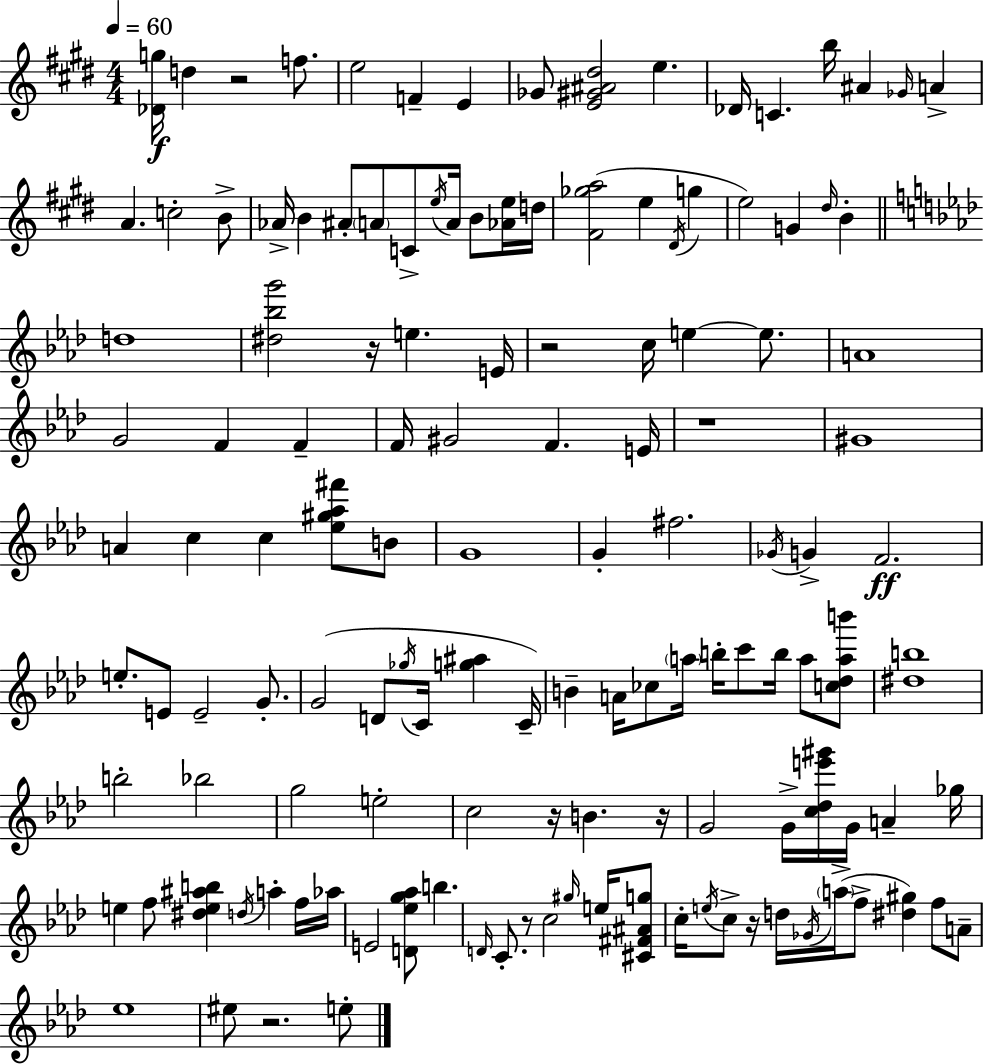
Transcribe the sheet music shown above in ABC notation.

X:1
T:
M:4/4
L:1/8
Q:1/4=60
K:E
!f![_D=g]/2 =d2 z4 =f3/2 | e4 !tenuto!=F2 E2 | _G [E^G^Ad]4 e3 | _D/2 =C3 b/2 ^A2 {_G/2} !accent!=A2 |
A3 .=c4 !accent!B | !accent!_A/2 B2 .^A =A !accent!=C {/e/2} =A/2 B [_Ae]/2 =d/2 | ([F_ga]4 e2 {/D/2} =g2 | e4) =G2 {d/2} .B2 ||
K:Ab
=d8 | [^dbg']4 z/2 =e3 =E/2 | z4 c/2 =e2- =e3/2 | =A8 |
G4 F2 !tenuto!F2 | F/2 ^G4 F3 =E/2 | z8 | ^G8 |
=A2 c2 c2 [e^g_a^f'] =B | G8 | .G2 ^f6 | {/_G/2} !accent!=G2 !ff!F6 |
.=e3/2 =E !tenuto!=E4 .G3/2 | (G4 =D {/_g/2} C/2 [=g^a]2 !tenuto!C/2) | !tenuto!=B2 =A/2 _c =a/2 .=b/2 =c' =b/2 =a [=cd=a=b'] | [^d=b]8 |
.=b4 _b4 | g4 .=e4 | c4 z/2 =B3 z/2 | G4 !accent!G/2 [cd=e'^g']/2 =G/2 !tenuto!=A2 _g/2 |
=e2 f [^d=e^a=b]2 {/=d/2} .=a2 f/2 _a/2 | =E4 [=D_ega] =b3 | {=D/2} .C3/2 z c4 {^g/2} =e/2 [^C^F^A=g] | .c/2 {/=e/2} !accent!c z/2 =d/2 {/_G/2} (!accent!=a/2 !accent!f [^d^g]2) f !tenuto!=A |
e8 | ^e z6 .=e |]